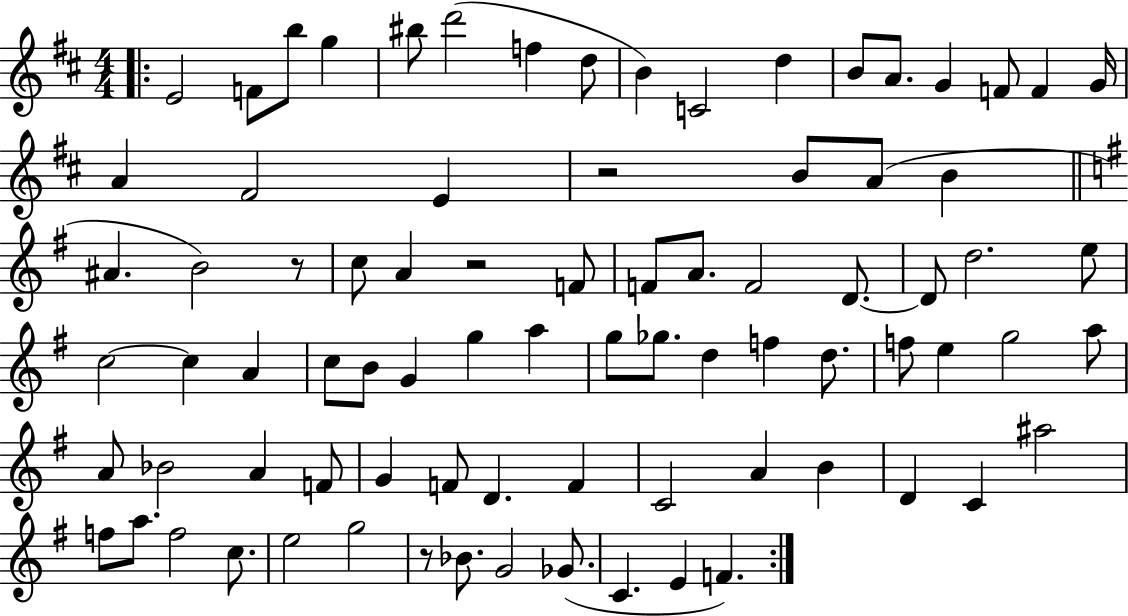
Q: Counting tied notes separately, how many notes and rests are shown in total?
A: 82